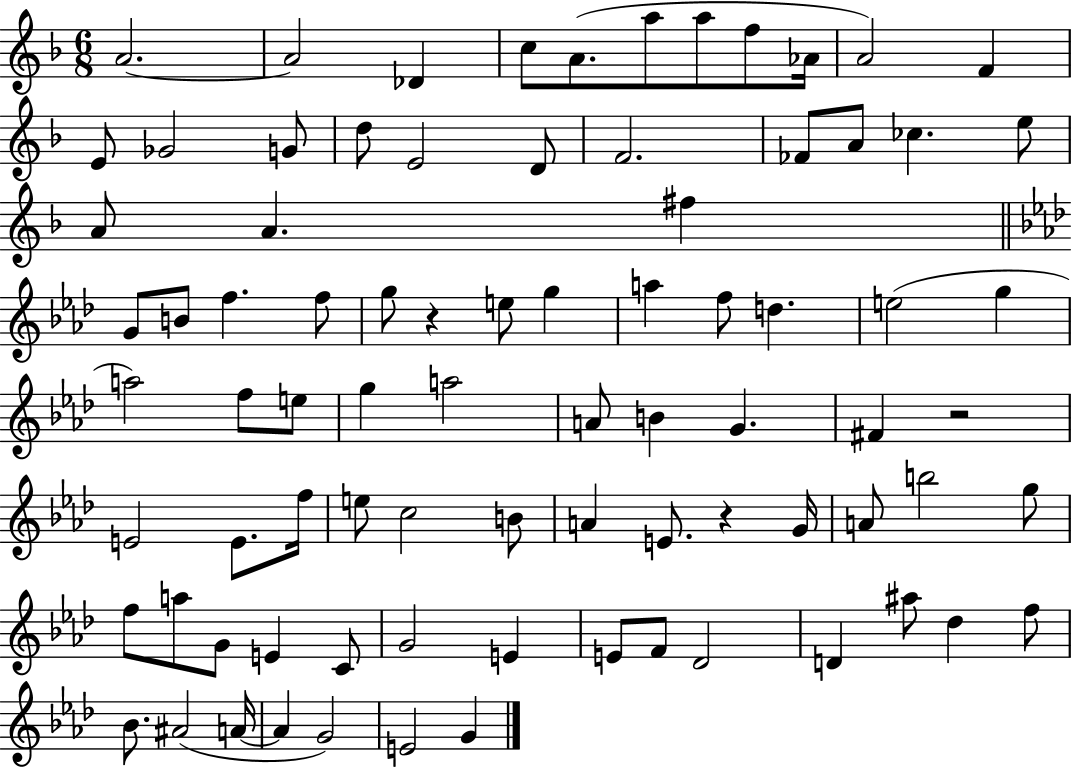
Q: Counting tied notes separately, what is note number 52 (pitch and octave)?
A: B4